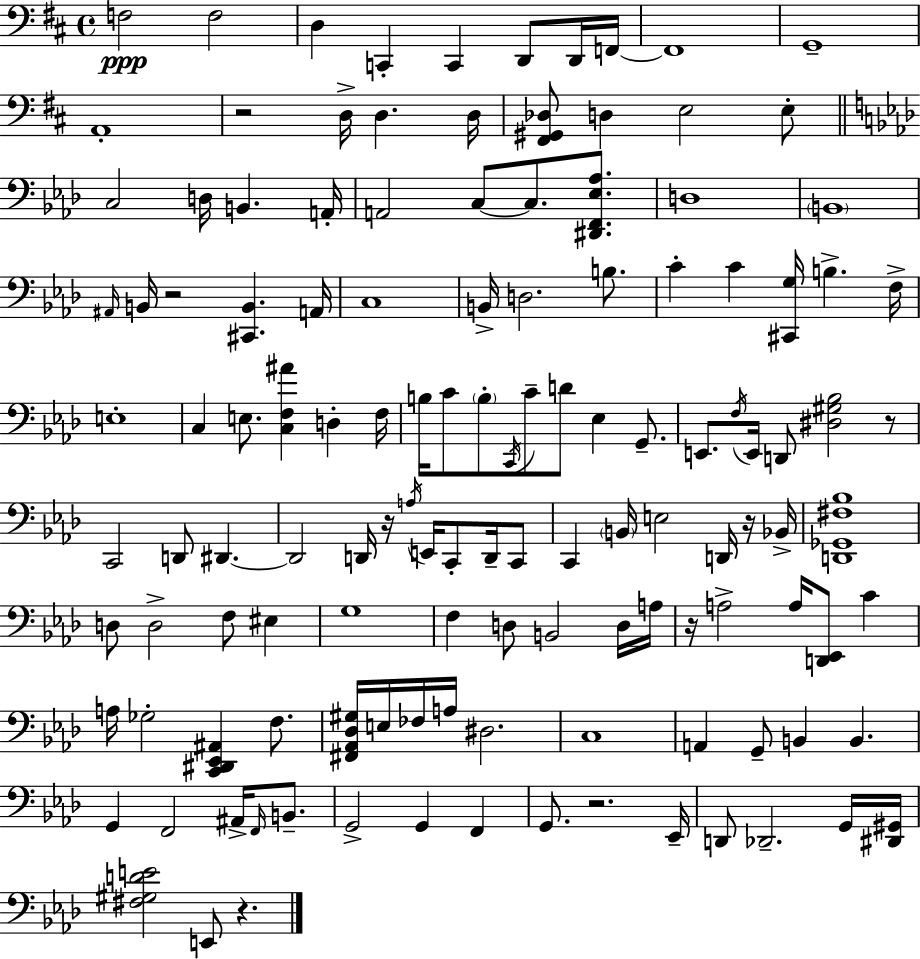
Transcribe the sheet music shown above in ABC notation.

X:1
T:
M:C
L:1/8
K:D clef=bass
!ppp!=F,4 =F,4 | D,2 .=C,,2 =C,,2 D,, D,,/2 =F,,/2- | =F,,8 | !tenuto!G,,8 |
.A,,8 | z4 !accent!D,/2 D,3 D,/2 | [F,,^G,,_D,] =D,2 E,4 .E, ||
K:Fm clef=bass
C,4 =D,/2 =B,,3 .=A,,/2 | =A,,4 C,- C,3/2 [^D,,F,,E,_A,]3/2 | =D,8 | =B,,8 |
{^A,,/2} =B,,/2 z4 [^C,,=B,,]3 =A,,/2 | C,8 | !accent!=B,,/2 =D,6 =B,3/2 | .C2 C2 [^C,,G,]/2 !accent!=B,3 !accent!F,/2 |
.=E,8 | C,2 =E,3/2 [C,F,^A]2 .=D,2 F,/2 | =B,/2 C .=B, {/C,,/2} !tenuto!C =D E,2 !tenuto!G,,3/2 | =E,,3/2 {/F,/2} =E,,/2 =D,, [^D,^G,B,]4 z |
C,,4 =D,, ^D,,3- | ^D,,4 =D,,/2 z/2 {/=A,/2} =E,,/2 .C,, !tenuto!=D,,/2 C,, | C,,2 =B,,/2 =E,4 =D,,/2 z/2 !accent!_B,,/2 | [=D,,_G,,^F,B,]8 |
=D, !accent!=D,4 F, ^E,2 | G,8 | F,2 =D, =B,,4 =D,/2 =A,/2 | z/2 !accent!=A,4 =A,/2 [=D,,E,,] C2 |
=A,/2 ._G,4 [C,,^D,,E,,^A,,]2 F,3/2 | [^F,,A,,D,^G,]/2 =E,/2 _F,/2 =A,/2 ^D,6 | C,8 | =A,,2 !tenuto!G,, =B,,2 =B,,3 |
G,,2 F,,4 !accent!^A,,/2 {F,,/2} !tenuto!=B,,3/2 | !accent!G,,4 G,,2 F,,2 | G,,3/2 z6 !tenuto!E,,/2 | =D,, !tenuto!_D,,6 G,,/2 [^D,,^G,,]/2 |
[^F,^G,=D=E]4 =E,, z3 |]